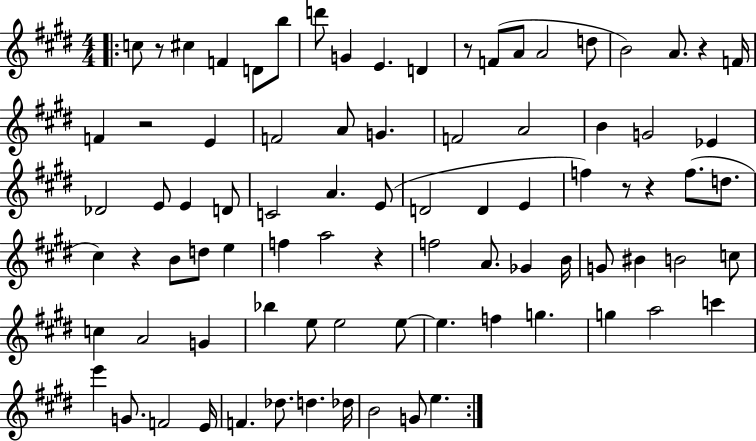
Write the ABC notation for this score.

X:1
T:
M:4/4
L:1/8
K:E
|: =c z ^c2 =F2 =D b | =d' =G2 E3 =D2 | z (=F A A4 =d | B4) A3/2 z2 =F/2 |
=F2 z4 E2 | =F4 A =G3 | =F4 A4 | B2 =G4 _E2 |
_D4 E E2 =D | =C4 A3 (E | =D4 =D2 E2 | =f2) z z2 (=f3/2 =d3/2 |
c2) z2 B =d e2 | =f2 a4 z2 | =f4 A3/2 _G2 B/2 | =G ^B2 =B4 =c |
=c2 A4 =G2 | _b2 e e4 e- | e3 =f2 =g3 | =g2 a4 =c'2 |
e'2 =G3/2 =F4 E/2 | =F3 _d3/2 =d3 _d/2 | B4 =G e3 :|